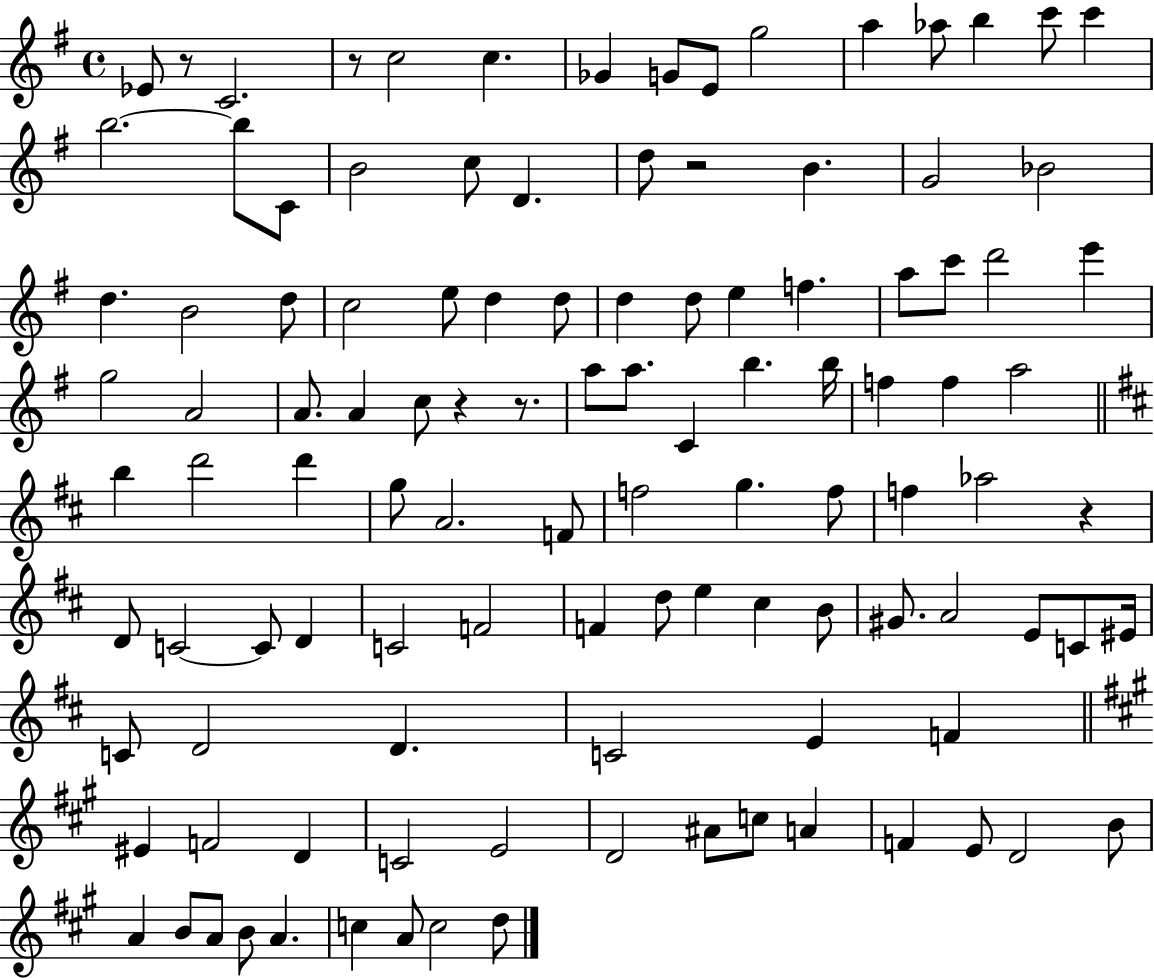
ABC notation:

X:1
T:
M:C
L:1/8
K:G
_E z C6 | z c4 c3 | _G2 =G E =g4 | a2 _a b2 c' c'2 |
b6- b C | B4 c D3 | d z4 B3 | G4 _B4 |
d3 B4 d | c4 e d2 d | d2 d e2 =f3 | a c' d'4 e'2 |
g4 A4 | A3/2 A2 c z2 z3/2 | a a3/2 C2 b3 b/2 | =f2 =f2 a4 ||
K:D
b2 d'4 d'2 | g A6 =F | =f4 g3 =f | =f2 _a4 z2 |
D =C4- =C D2 | =C4 =F4 | =F2 d e2 c2 B | ^G3/2 A4 E =C ^E/2 |
=C D4 D3 | =C4 E2 =F2 ||
K:A
^E2 =F4 D2 | =C4 E4 | D4 ^A =c =A2 | =F2 E D4 B |
A2 B A B A3 | =c2 A =c4 d |]